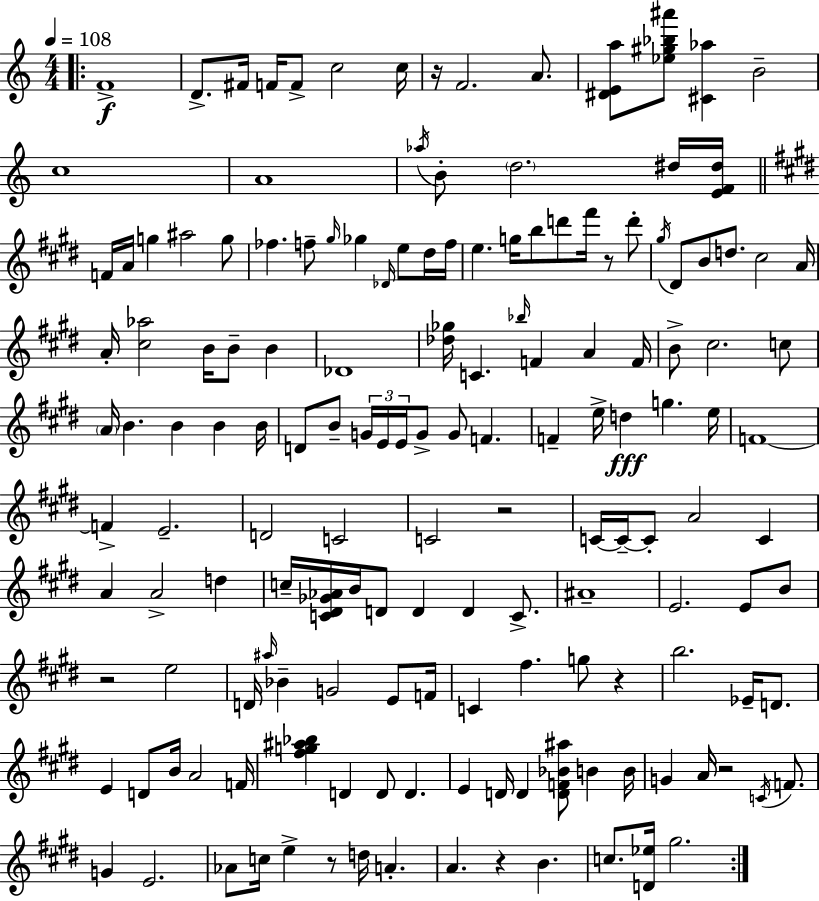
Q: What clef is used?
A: treble